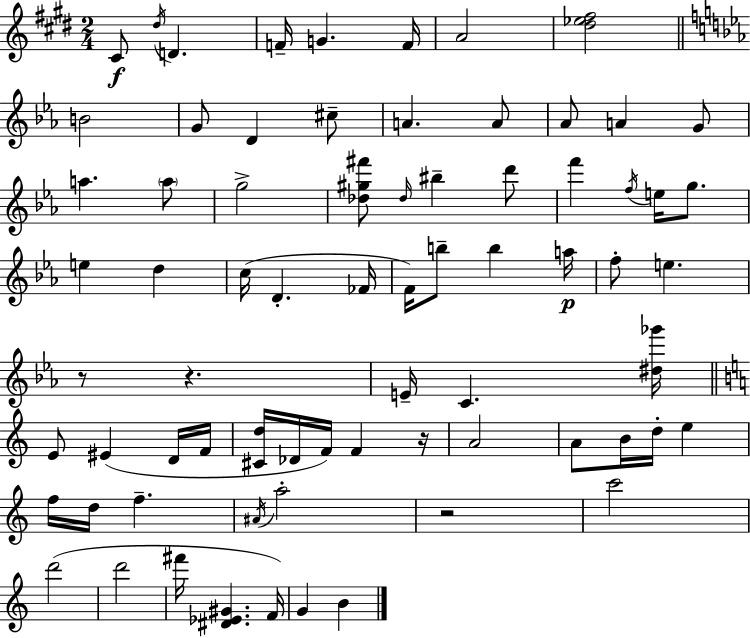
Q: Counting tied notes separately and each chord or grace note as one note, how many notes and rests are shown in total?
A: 72